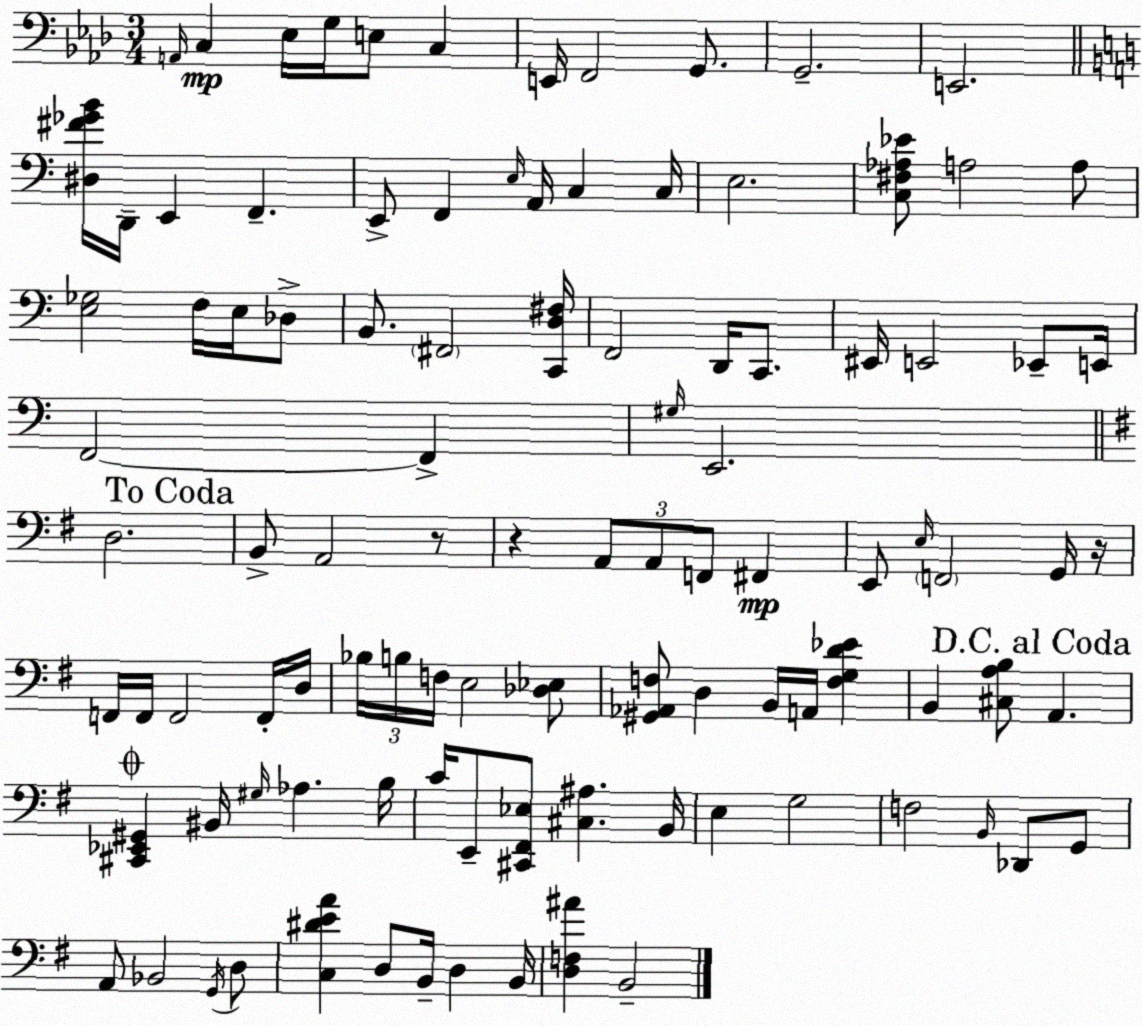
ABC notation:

X:1
T:
M:3/4
L:1/8
K:Ab clef=bass
{=A,,/2} !mp!C,2 E,/2 G,/2 =E, C,2 | =E,,/2 F,,4 G,,3/2 | !tenuto!G,,6 | =E,,6 ||
K:Am clef=bass
[^D,^F_GB]/2 !tenuto!=D,,/2 E,,2 !tenuto!=F,,3 | !accent!E,, F,,2 {E,/2} A,,/2 C,2 C,/2 | E,6 | [C,^F,_A,_E] =A,4 =A, |
[E,_G,]4 F,/2 E,/2 !accent!_D, | B,,3/2 ^F,,4 [C,,D,^F,]/2 | F,,4 D,,/2 C,,3/2 | ^E,,/2 =E,,4 !tenuto!_E,, =E,,/2 |
F,,4- !accent!F,,2 | {^G,/2} E,,6 ||
K:Em clef=bass
D,6 "^To Coda"| !accent!B,, A,,4 z | z2 (3A,, A,, =F,, !mp!^F,,2 | E,, {E,/2} =F,,4 G,,/2 z/2 |
=F,,/2 =F,,/2 =F,,4 .=F,,/2 D,/2 | (3_B,/2 =B,/2 =F,/2 E,4 [_D,_E,] | [^G,,_A,,=F,] D,2 B,,/2 =A,,/2 [=F,=G,D_E]2 | B,,2 [^C,A,B,] A,,3 "^D.C. al Coda"|
!coda![^C,,_E,,^G,,]2 ^B,,/2 {^G,/2} _A,3 =B,/2 | C/2 !tenuto!E,, [^C,,F,,_E,] [^C,^A,]3 B,,/2 | E,2 G,4 | =F,4 {B,,/2} _D,, G,, |
A,, _B,,4 {/G,,/2} D, | [C,^DEA]2 =D, !tenuto!B,,/2 =D,2 B,,/2 | [D,=F,^A]2 !tenuto!B,,4 |]